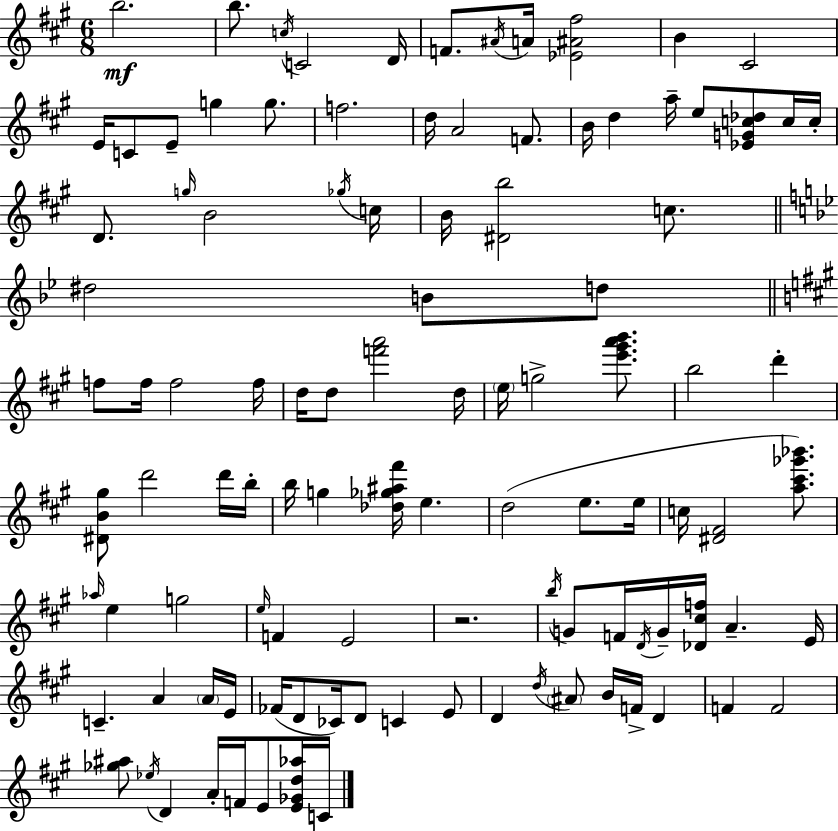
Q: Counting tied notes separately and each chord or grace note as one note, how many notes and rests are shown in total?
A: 106